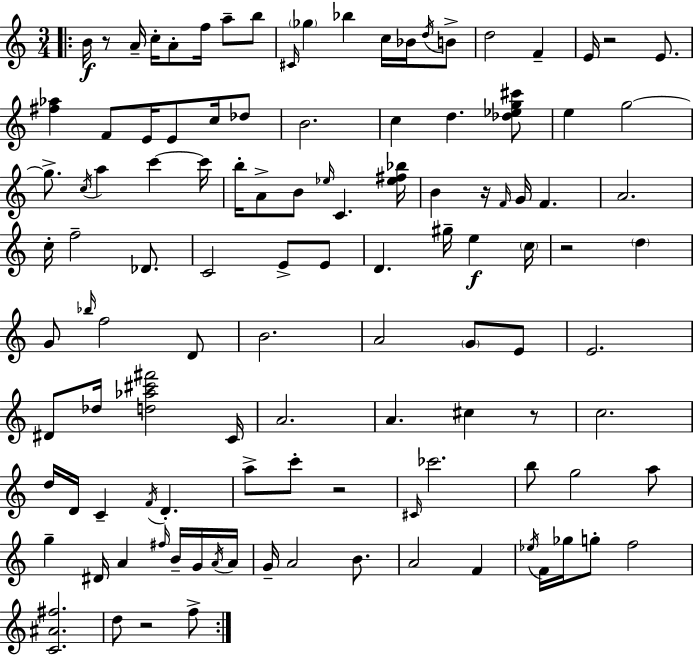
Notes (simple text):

B4/s R/e A4/s C5/s A4/e F5/s A5/e B5/e {C#4/s} Gb5/q Bb5/q C5/s Bb4/s {D5/s} B4/e D5/h F4/q E4/s R/h E4/e. [F#5,Ab5]/q F4/e E4/s E4/e C5/s Db5/e B4/h. C5/q D5/q. [Db5,Eb5,G5,C#6]/e E5/q G5/h G5/e. {C5/s} A5/q C6/q C6/s B5/s A4/e B4/e {Eb5/s} C4/q. [Eb5,F#5,Bb5]/s B4/q R/s {F4/s} G4/s F4/q. A4/h. C5/s F5/h Db4/e. C4/h E4/e E4/e D4/q. G#5/s E5/q C5/s R/h D5/q G4/e {Bb5/s} F5/h D4/e B4/h. A4/h G4/e E4/e E4/h. D#4/e Db5/s [D5,Ab5,C#6,F#6]/h C4/s A4/h. A4/q. C#5/q R/e C5/h. D5/s D4/s C4/q {F4/s} D4/q. A5/e C6/e R/h {C#4/s} Cb6/h. B5/e G5/h A5/e G5/q D#4/s A4/q {F#5/s} B4/s G4/s {A4/s} A4/s G4/s A4/h B4/e. A4/h F4/q {Eb5/s} F4/s Gb5/s G5/e F5/h [C4,A#4,F#5]/h. D5/e R/h F5/e